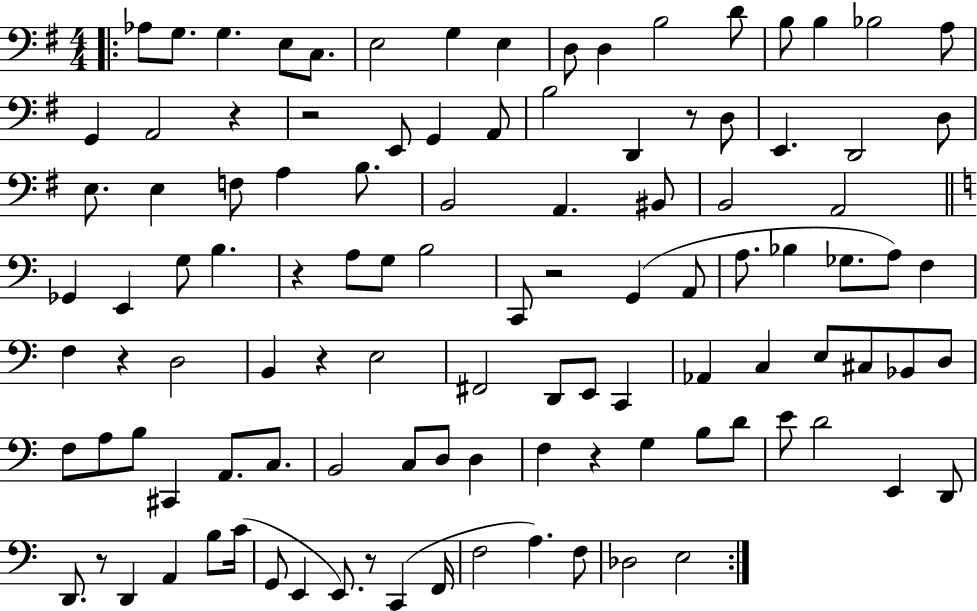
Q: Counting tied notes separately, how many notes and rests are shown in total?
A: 109